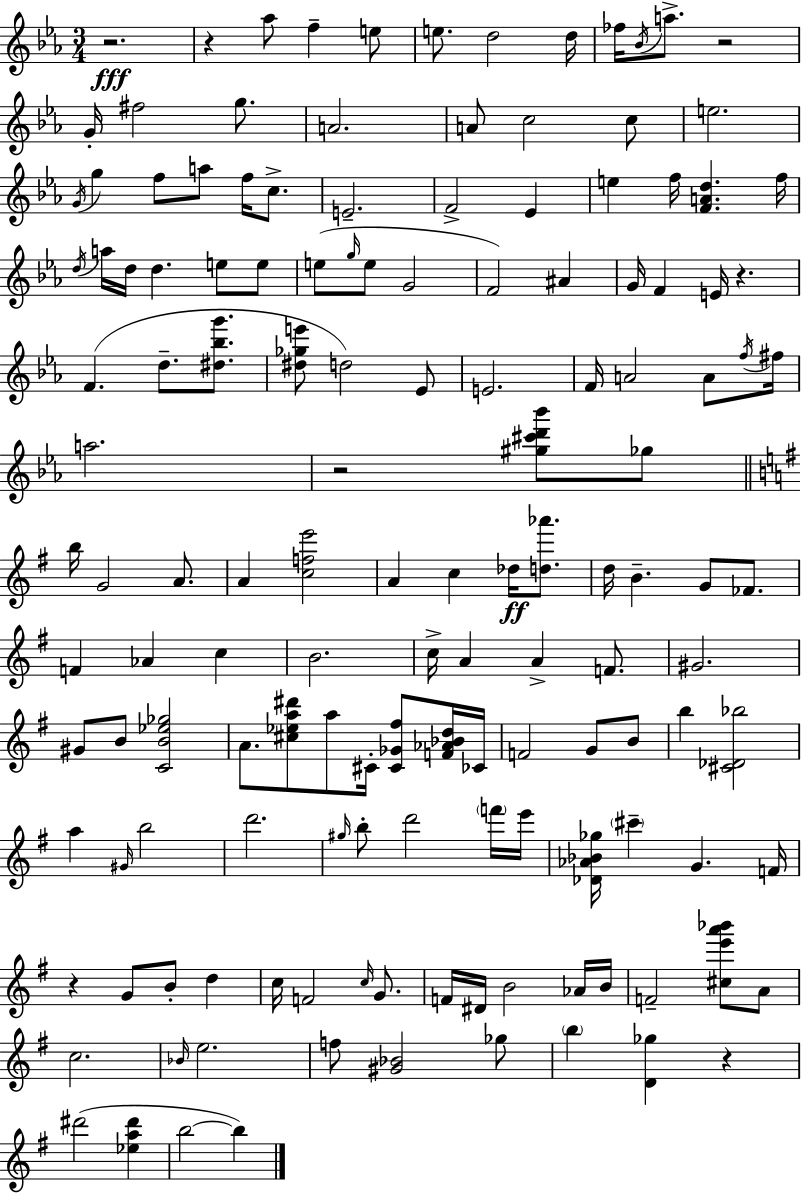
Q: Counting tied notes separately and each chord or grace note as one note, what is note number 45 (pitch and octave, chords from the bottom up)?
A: E4